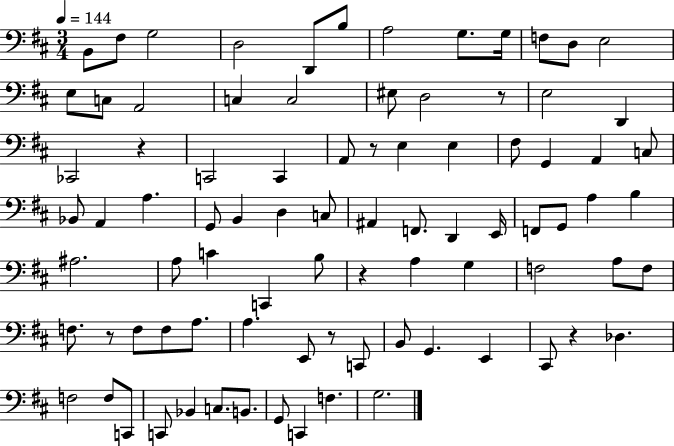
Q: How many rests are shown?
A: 7